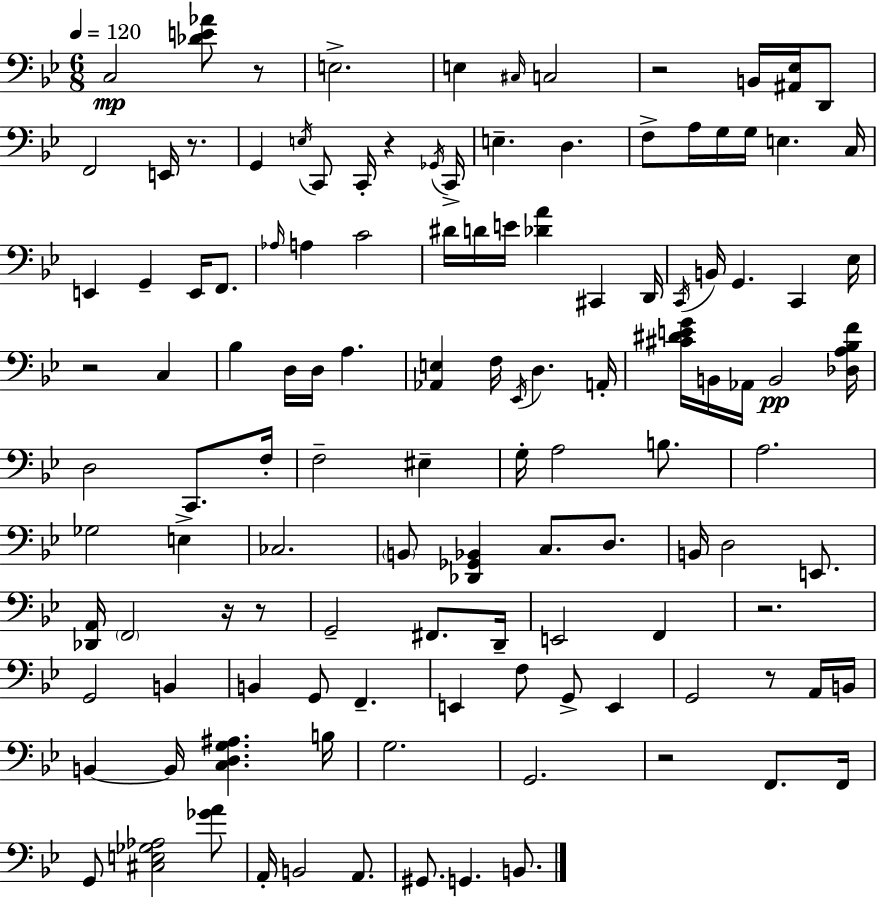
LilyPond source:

{
  \clef bass
  \numericTimeSignature
  \time 6/8
  \key bes \major
  \tempo 4 = 120
  c2\mp <des' e' aes'>8 r8 | e2.-> | e4 \grace { cis16 } c2 | r2 b,16 <ais, ees>16 d,8 | \break f,2 e,16 r8. | g,4 \acciaccatura { e16 } c,8 c,16-. r4 \acciaccatura { ges,16 } c,16-> | e4.-- d4. | f8-> a16 g16 g16 e4. c16 | \break e,4 g,4-- e,16 f,8. | \grace { aes16 } a4 c'2 | dis'16 d'16 e'16 <des' a'>4 cis,4 d,16 | \acciaccatura { c,16 } b,16 g,4. c,4 ees16 | \break r2 c4 | bes4 d16 d16 a4. | <aes, e>4 f16 \acciaccatura { ees,16 } d4. a,16-. | <cis' dis' e' g'>16 b,16 aes,16 b,2\pp <des a bes f'>16 | \break d2 c,8. f16-. | f2-- eis4-- | g16-. a2 b8. | a2. | \break ges2 e4-> | ces2. | \parenthesize b,8 <des, ges, bes,>4 c8. d8. | b,16 d2 e,8. | \break <des, a,>16 \parenthesize f,2 r16 r8 | g,2-- fis,8. d,16-- | e,2 f,4 | r2. | \break g,2 b,4 | b,4 g,8 f,4.-- | e,4 f8 g,8-> e,4 | g,2 r8 a,16 b,16 | \break b,4~ b,16 <c d g ais>4. b16 | g2. | g,2. | r2 f,8. f,16 | \break g,8 <cis e ges aes>2 <ges' a'>8 | a,16-. b,2 a,8. | gis,8. g,4. b,8. | \bar "|."
}